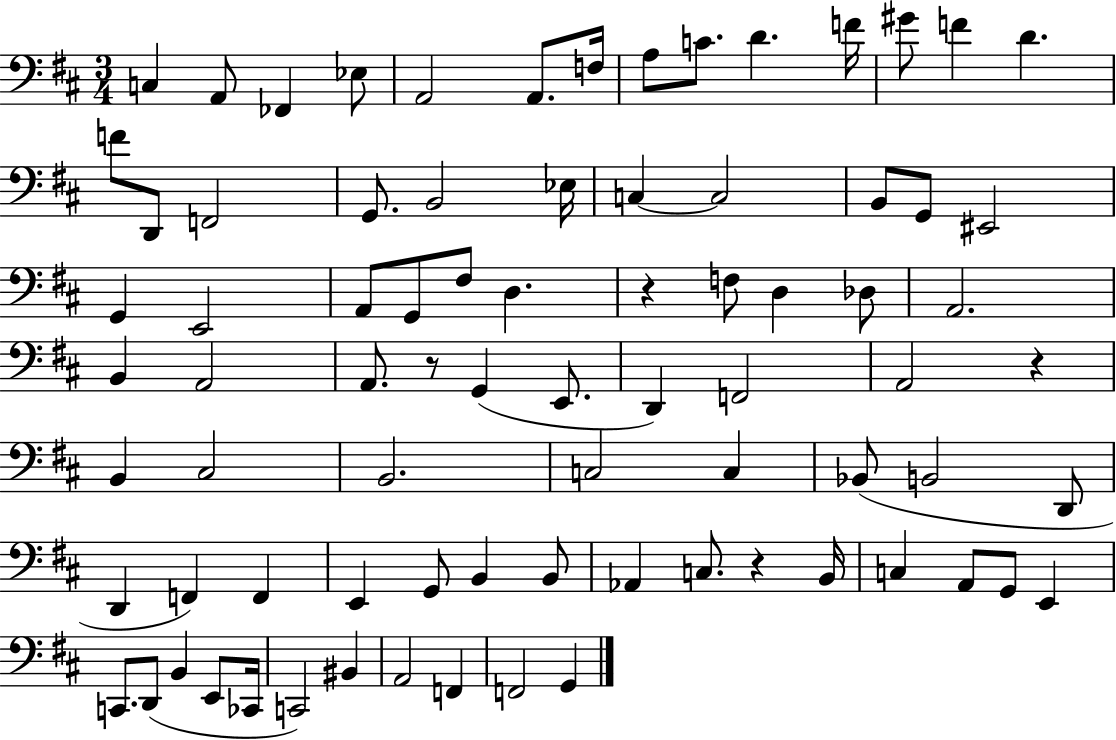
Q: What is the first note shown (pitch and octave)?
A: C3